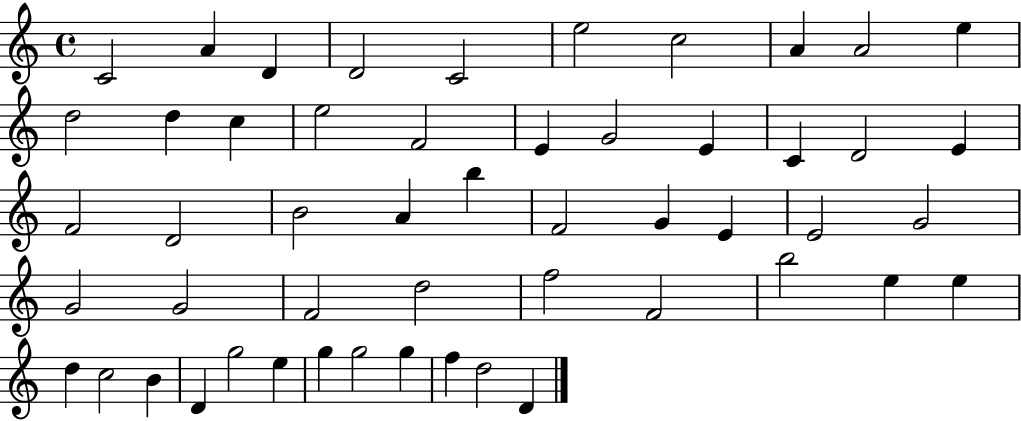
X:1
T:
M:C
L:1/8
K:C
C4 A2 D2 | D4 C4 | e4 c4 | A2 A4 e2 |
d4 d2 c2 | e4 F4 | E2 G4 E2 | C2 D4 E2 |
F4 D4 | B4 A2 b2 | F4 G2 E2 | E4 G4 |
G4 G4 | F4 d4 | f4 F4 | b4 e2 e2 |
d2 c4 B2 | D2 g4 e2 | g2 g4 g2 | f2 d4 D2 |]